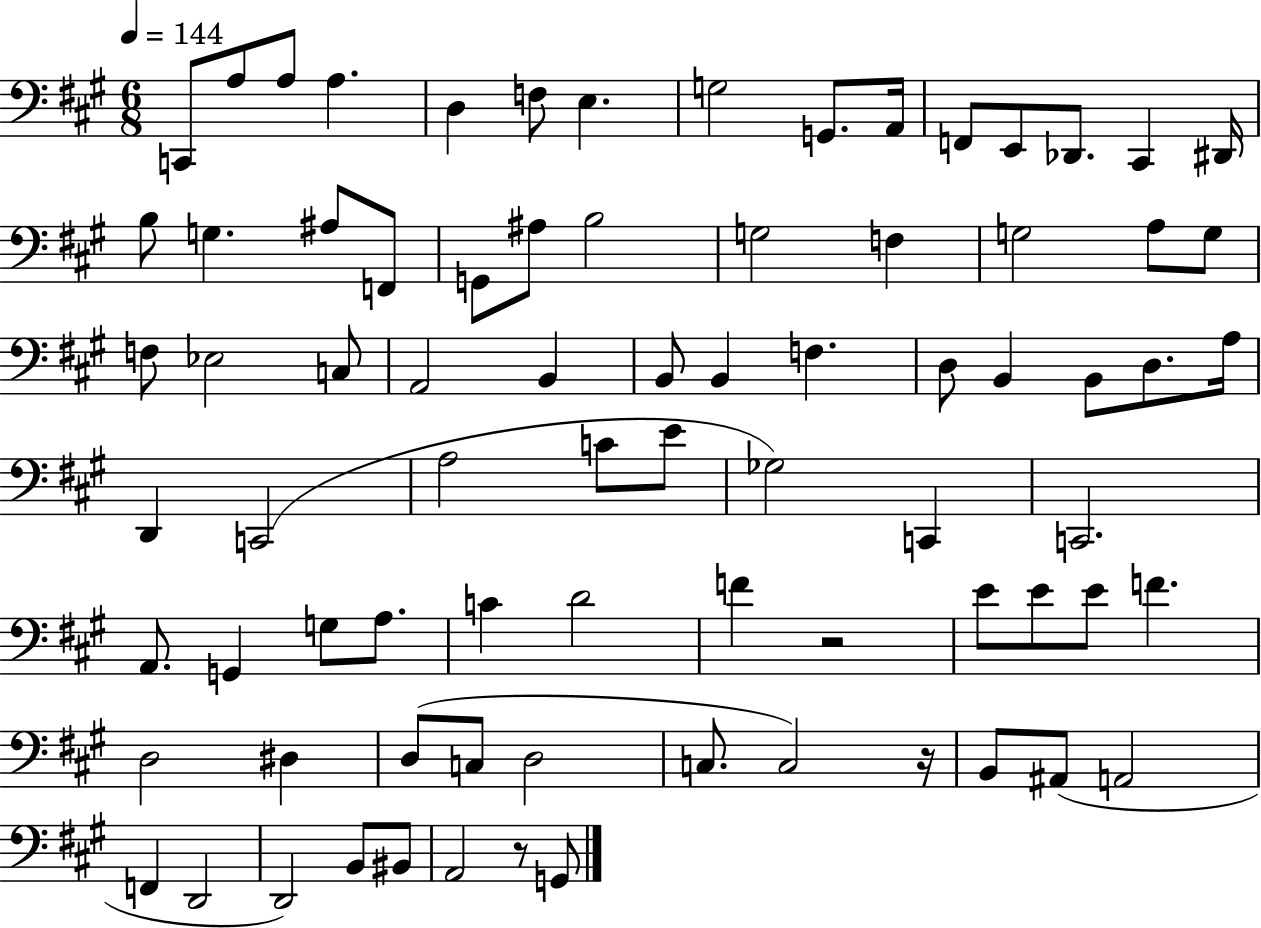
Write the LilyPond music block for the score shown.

{
  \clef bass
  \numericTimeSignature
  \time 6/8
  \key a \major
  \tempo 4 = 144
  c,8 a8 a8 a4. | d4 f8 e4. | g2 g,8. a,16 | f,8 e,8 des,8. cis,4 dis,16 | \break b8 g4. ais8 f,8 | g,8 ais8 b2 | g2 f4 | g2 a8 g8 | \break f8 ees2 c8 | a,2 b,4 | b,8 b,4 f4. | d8 b,4 b,8 d8. a16 | \break d,4 c,2( | a2 c'8 e'8 | ges2) c,4 | c,2. | \break a,8. g,4 g8 a8. | c'4 d'2 | f'4 r2 | e'8 e'8 e'8 f'4. | \break d2 dis4 | d8( c8 d2 | c8. c2) r16 | b,8 ais,8( a,2 | \break f,4 d,2 | d,2) b,8 bis,8 | a,2 r8 g,8 | \bar "|."
}